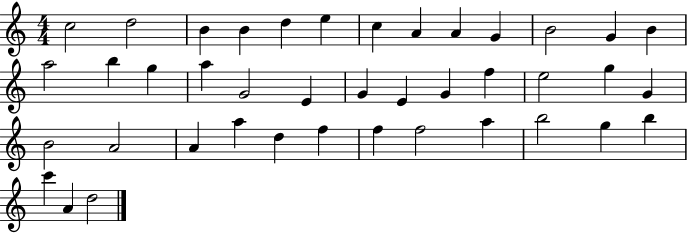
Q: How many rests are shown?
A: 0